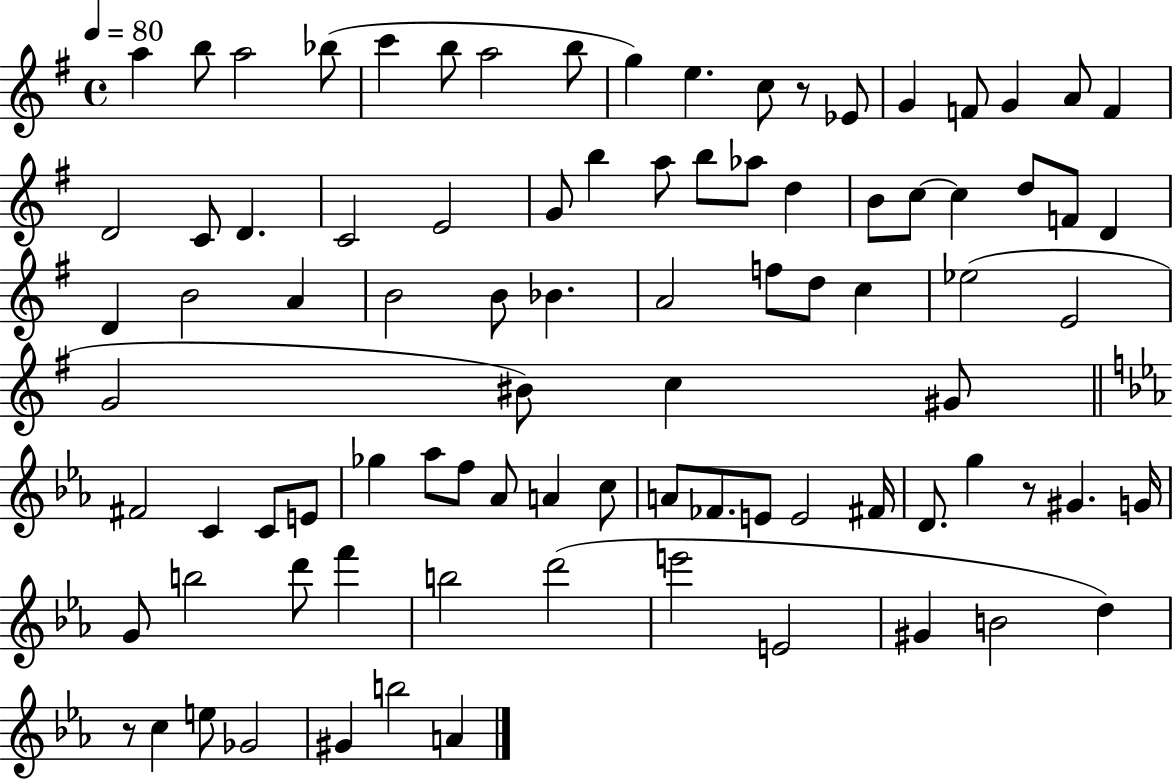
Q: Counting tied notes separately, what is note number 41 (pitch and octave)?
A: A4